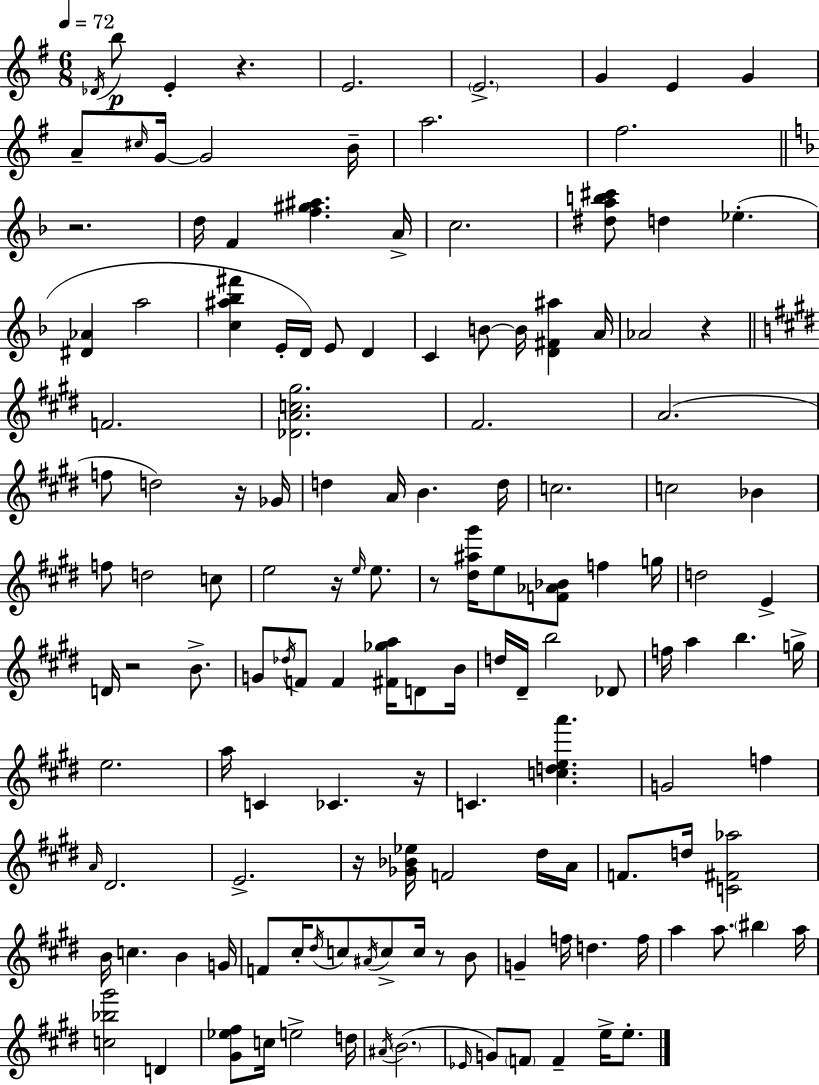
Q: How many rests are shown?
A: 10